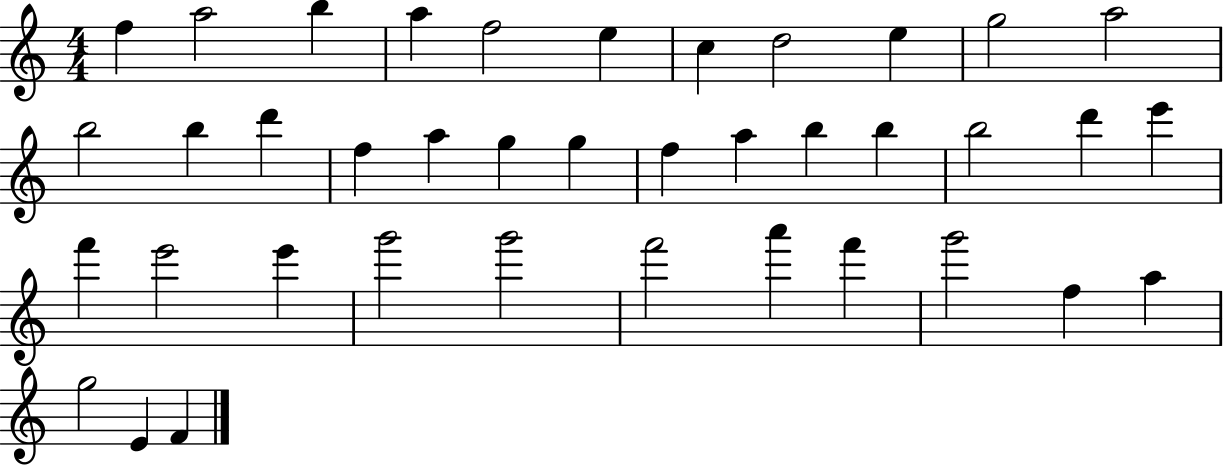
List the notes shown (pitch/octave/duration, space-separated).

F5/q A5/h B5/q A5/q F5/h E5/q C5/q D5/h E5/q G5/h A5/h B5/h B5/q D6/q F5/q A5/q G5/q G5/q F5/q A5/q B5/q B5/q B5/h D6/q E6/q F6/q E6/h E6/q G6/h G6/h F6/h A6/q F6/q G6/h F5/q A5/q G5/h E4/q F4/q